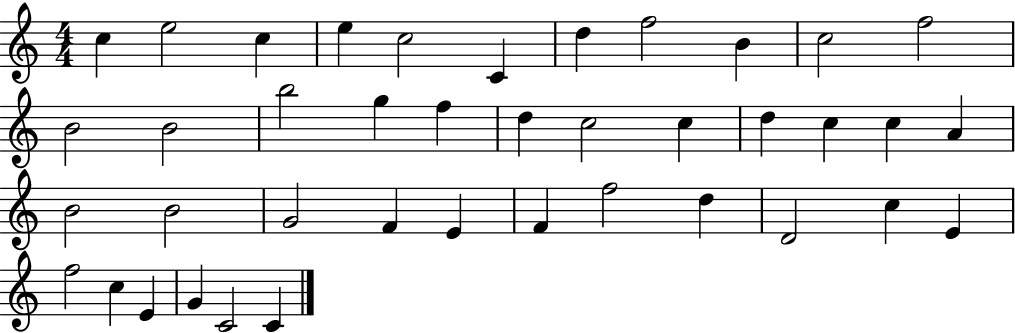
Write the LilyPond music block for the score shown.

{
  \clef treble
  \numericTimeSignature
  \time 4/4
  \key c \major
  c''4 e''2 c''4 | e''4 c''2 c'4 | d''4 f''2 b'4 | c''2 f''2 | \break b'2 b'2 | b''2 g''4 f''4 | d''4 c''2 c''4 | d''4 c''4 c''4 a'4 | \break b'2 b'2 | g'2 f'4 e'4 | f'4 f''2 d''4 | d'2 c''4 e'4 | \break f''2 c''4 e'4 | g'4 c'2 c'4 | \bar "|."
}